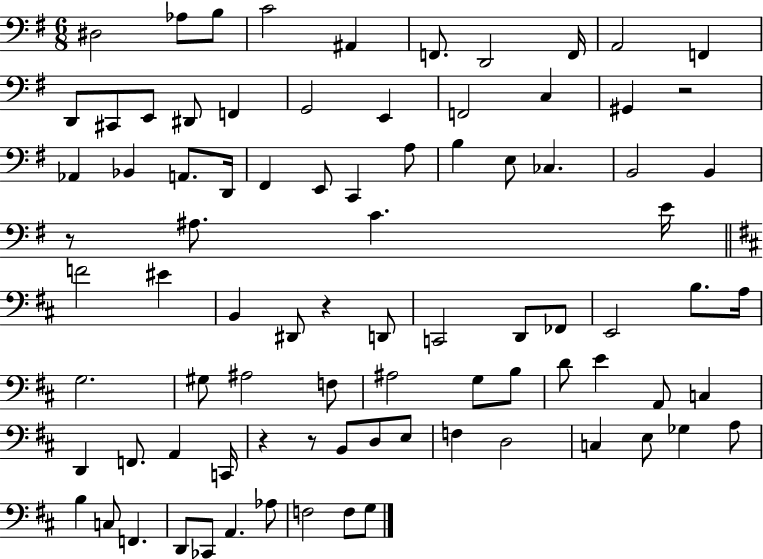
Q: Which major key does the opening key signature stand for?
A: G major